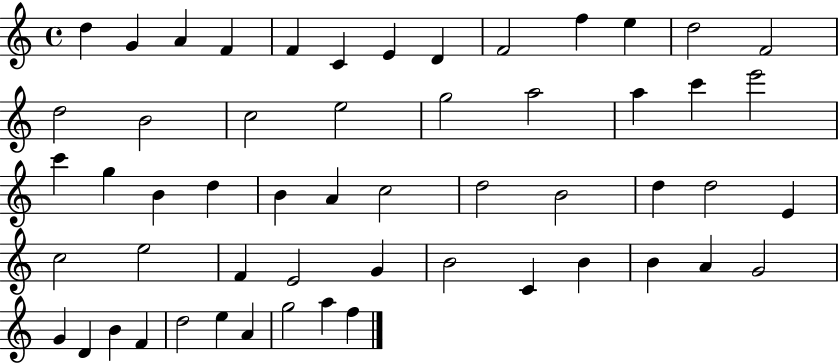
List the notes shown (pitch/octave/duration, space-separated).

D5/q G4/q A4/q F4/q F4/q C4/q E4/q D4/q F4/h F5/q E5/q D5/h F4/h D5/h B4/h C5/h E5/h G5/h A5/h A5/q C6/q E6/h C6/q G5/q B4/q D5/q B4/q A4/q C5/h D5/h B4/h D5/q D5/h E4/q C5/h E5/h F4/q E4/h G4/q B4/h C4/q B4/q B4/q A4/q G4/h G4/q D4/q B4/q F4/q D5/h E5/q A4/q G5/h A5/q F5/q